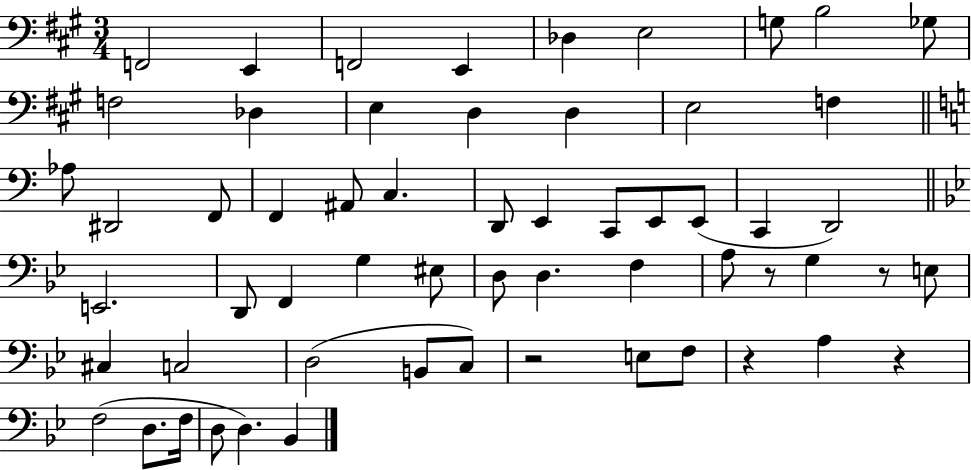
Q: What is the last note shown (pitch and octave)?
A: Bb2